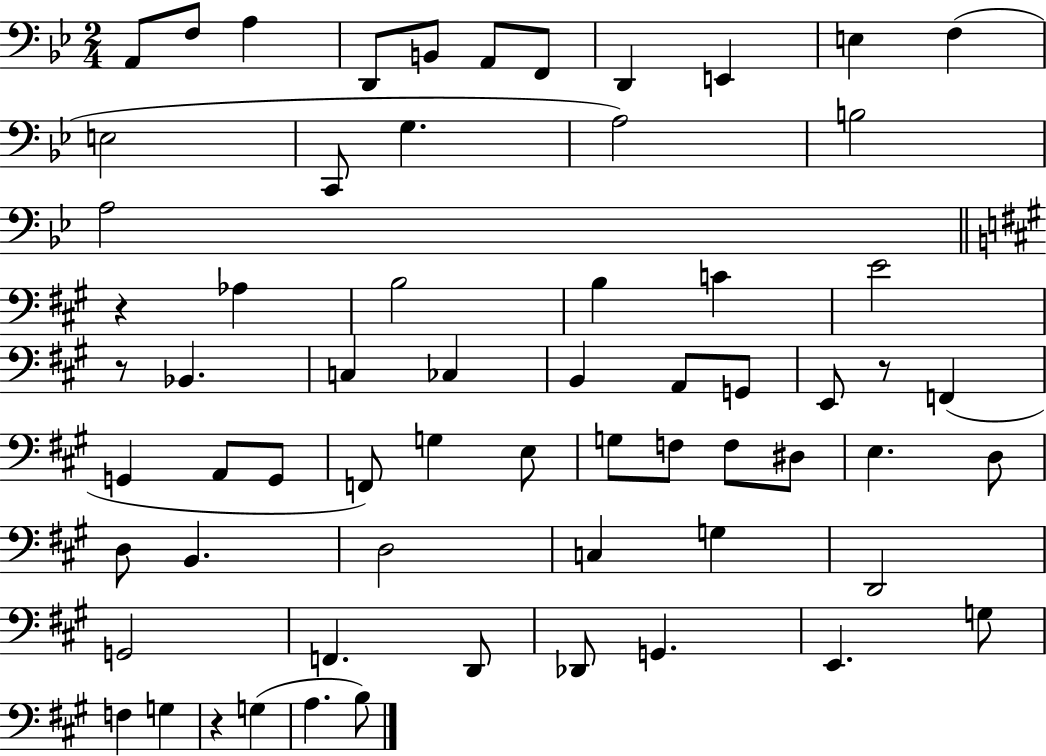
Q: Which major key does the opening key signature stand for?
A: Bb major